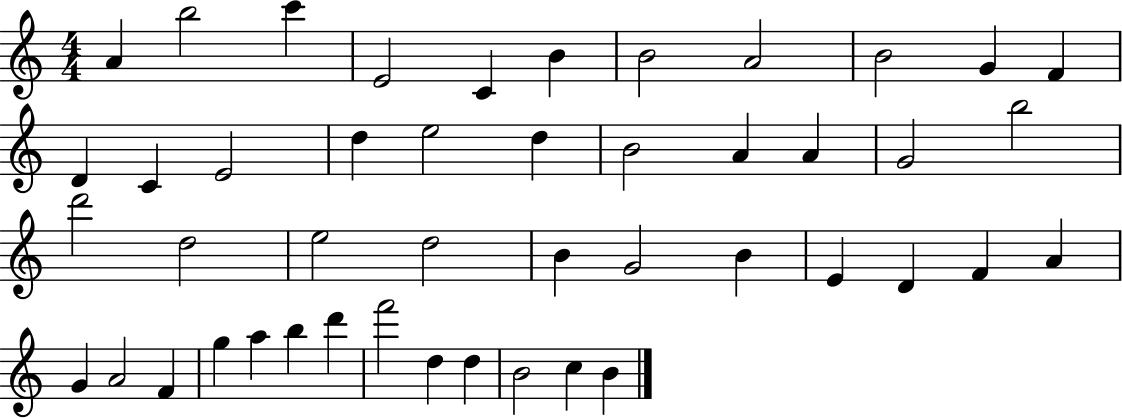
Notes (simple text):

A4/q B5/h C6/q E4/h C4/q B4/q B4/h A4/h B4/h G4/q F4/q D4/q C4/q E4/h D5/q E5/h D5/q B4/h A4/q A4/q G4/h B5/h D6/h D5/h E5/h D5/h B4/q G4/h B4/q E4/q D4/q F4/q A4/q G4/q A4/h F4/q G5/q A5/q B5/q D6/q F6/h D5/q D5/q B4/h C5/q B4/q